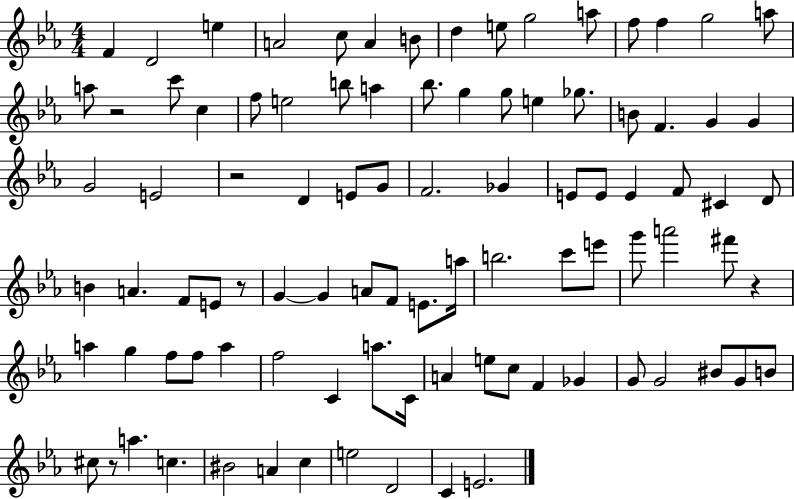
F4/q D4/h E5/q A4/h C5/e A4/q B4/e D5/q E5/e G5/h A5/e F5/e F5/q G5/h A5/e A5/e R/h C6/e C5/q F5/e E5/h B5/e A5/q Bb5/e. G5/q G5/e E5/q Gb5/e. B4/e F4/q. G4/q G4/q G4/h E4/h R/h D4/q E4/e G4/e F4/h. Gb4/q E4/e E4/e E4/q F4/e C#4/q D4/e B4/q A4/q. F4/e E4/e R/e G4/q G4/q A4/e F4/e E4/e. A5/s B5/h. C6/e E6/e G6/e A6/h F#6/e R/q A5/q G5/q F5/e F5/e A5/q F5/h C4/q A5/e. C4/s A4/q E5/e C5/e F4/q Gb4/q G4/e G4/h B#4/e G4/e B4/e C#5/e R/e A5/q. C5/q. B#4/h A4/q C5/q E5/h D4/h C4/q E4/h.